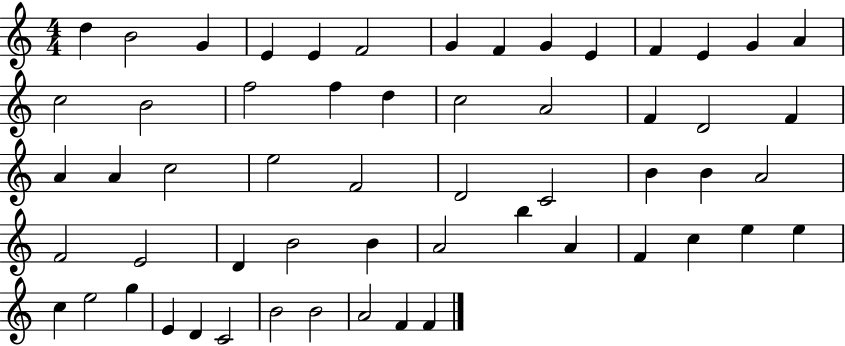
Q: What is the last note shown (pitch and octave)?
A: F4